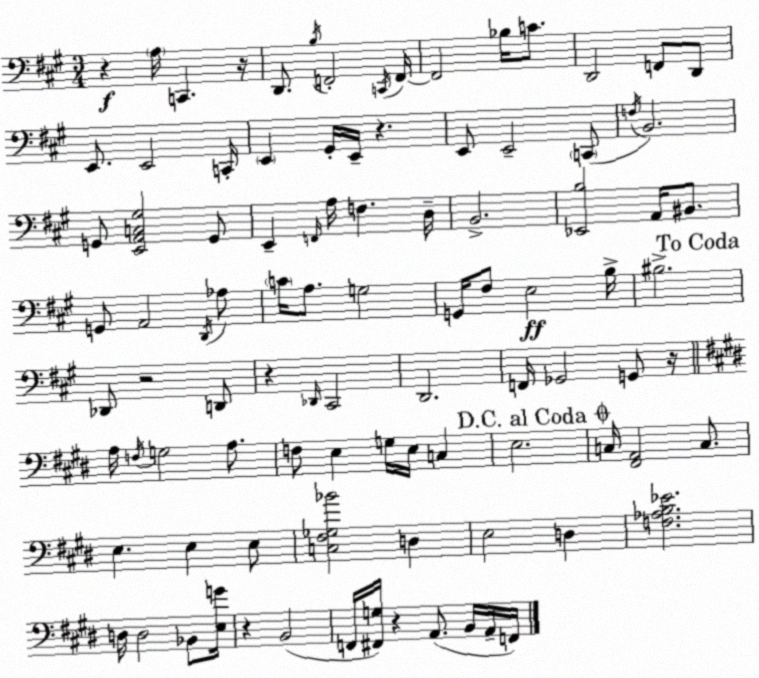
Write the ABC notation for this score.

X:1
T:
M:3/4
L:1/8
K:A clef=bass
!f!z2 A,/2 =C,,3 z/2 | D,,3/2 {/B,/2} .=F,,4 {/=C,,/2} =F,,/2- | =F,,4 _B,/2 =C3/2 | D,,4 =F,, D,, |
E,,3/2 E,,4 .=C,,/2 | E,,2 .G,,/2 !tenuto!E,,/2 z3 | E,, !tenuto!E,,4 (=C,, | {/=F,/2} B,,6) |
=G,, [E,,A,,=C,^G,]4 =G,, | !tenuto!E,,2 {=F,,/2} A,/2 =F,3 !tenuto!D,/2 | !accent!B,,6 | [_E,,B,]4 A,,/2 ^B,,3/2 |
=G,, A,,4 {/D,,/2} _A, | =C/2 A,3/2 =G,4 | =G,,/2 F, !ff!E,4 !accent!B,/2 | !accent!^B,6 "^To Coda"|
_D,, z4 =D,, | z2 {_D,,/2} C,,4 | D,,6 | =F,,/2 _G,,4 =G,, z/2 ||
K:E clef=bass
A,/2 {/=F,/2} =G,4 A,3/2 | =F, E,2 =G,/2 E,/2 =C,2 | E,6 "^D.C. al Coda"| !coda!=C,/2 [F,,A,,]4 =C,3/2 |
E,3 E,2 E, | [=C,F,_G,_B]4 =D,2 | E,4 =D,2 | [=F,_A,B,_E]6 |
=D,/2 =D,4 _B,, [E,=G]/2 | z2 (B,,4 | =F,,/2 [^F,,=G,]/2) z2 (A,,3/2 B,,/2 !tenuto!A,,/2 =F,,/2) |]